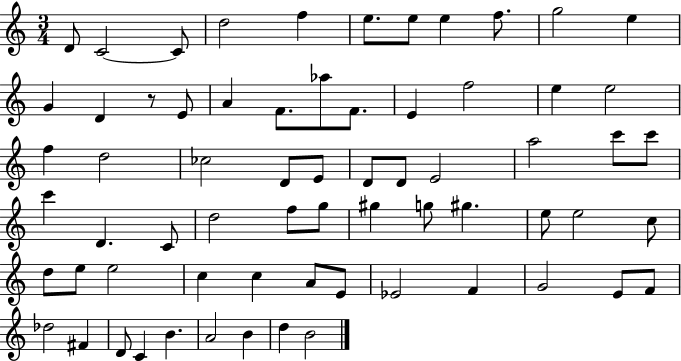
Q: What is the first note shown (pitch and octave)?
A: D4